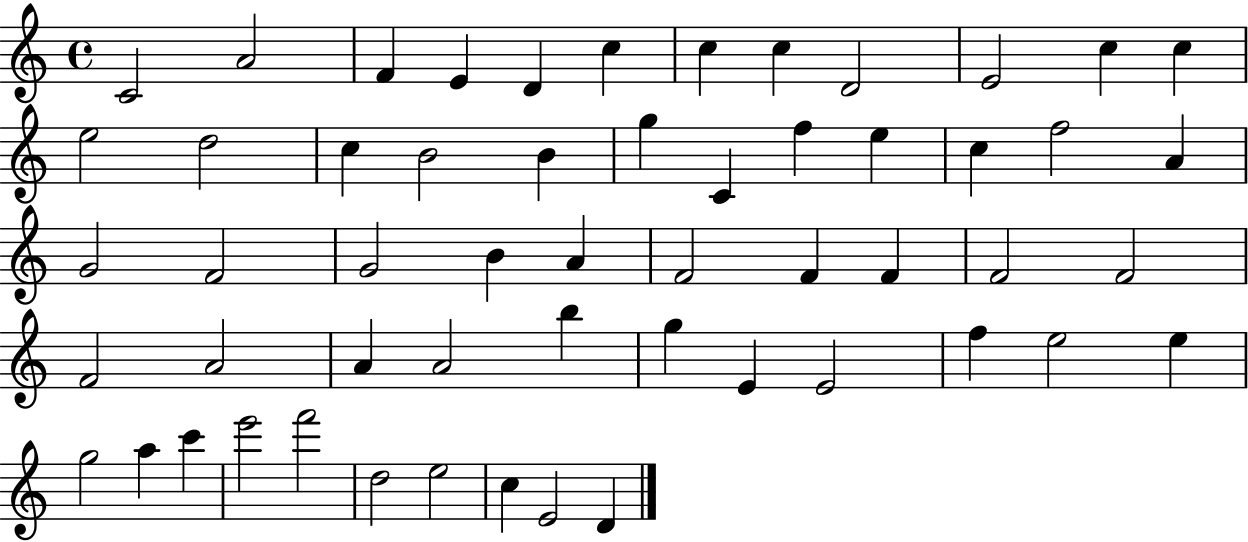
{
  \clef treble
  \time 4/4
  \defaultTimeSignature
  \key c \major
  c'2 a'2 | f'4 e'4 d'4 c''4 | c''4 c''4 d'2 | e'2 c''4 c''4 | \break e''2 d''2 | c''4 b'2 b'4 | g''4 c'4 f''4 e''4 | c''4 f''2 a'4 | \break g'2 f'2 | g'2 b'4 a'4 | f'2 f'4 f'4 | f'2 f'2 | \break f'2 a'2 | a'4 a'2 b''4 | g''4 e'4 e'2 | f''4 e''2 e''4 | \break g''2 a''4 c'''4 | e'''2 f'''2 | d''2 e''2 | c''4 e'2 d'4 | \break \bar "|."
}